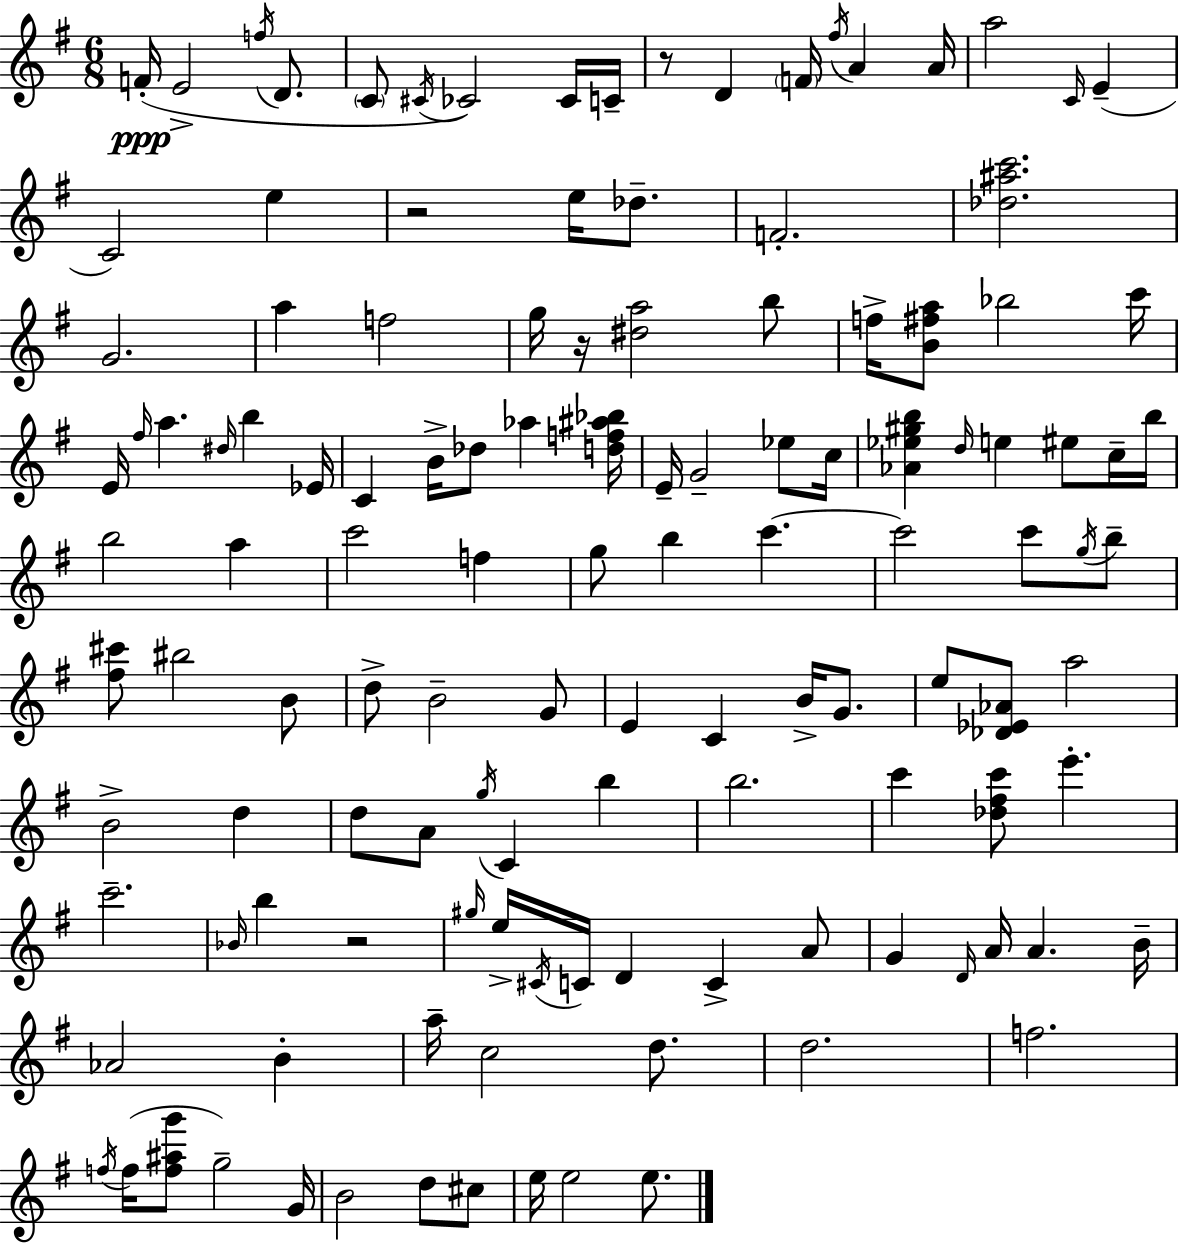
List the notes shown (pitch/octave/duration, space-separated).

F4/s E4/h {F5/s} D4/e. C4/e {C#4/s} Cb4/h Cb4/s C4/s R/e D4/q F4/s {F#5/s} A4/q A4/s A5/h {C4/s} E4/q C4/h E5/q R/h E5/s Db5/e. F4/h. [Db5,A#5,C6]/h. G4/h. A5/q F5/h G5/s R/s [D#5,A5]/h B5/e F5/s [B4,F#5,A5]/e Bb5/h C6/s E4/s {F#5/s} A5/q. {D#5/s} B5/q Eb4/s C4/q B4/s Db5/e Ab5/q [D5,F5,A#5,Bb5]/s E4/s G4/h Eb5/e C5/s [Ab4,Eb5,G#5,B5]/q {D5/s} E5/q E#5/e C5/s B5/s B5/h A5/q C6/h F5/q G5/e B5/q C6/q. C6/h C6/e {G5/s} B5/e [F#5,C#6]/e B#5/h B4/e D5/e B4/h G4/e E4/q C4/q B4/s G4/e. E5/e [Db4,Eb4,Ab4]/e A5/h B4/h D5/q D5/e A4/e {G5/s} C4/q B5/q B5/h. C6/q [Db5,F#5,C6]/e E6/q. C6/h. {Bb4/s} B5/q R/h {G#5/s} E5/s {C#4/s} C4/s D4/q C4/q A4/e G4/q {D4/s} A4/s A4/q. B4/s Ab4/h B4/q A5/s C5/h D5/e. D5/h. F5/h. {F5/s} F5/s [F5,A#5,G6]/e G5/h G4/s B4/h D5/e C#5/e E5/s E5/h E5/e.